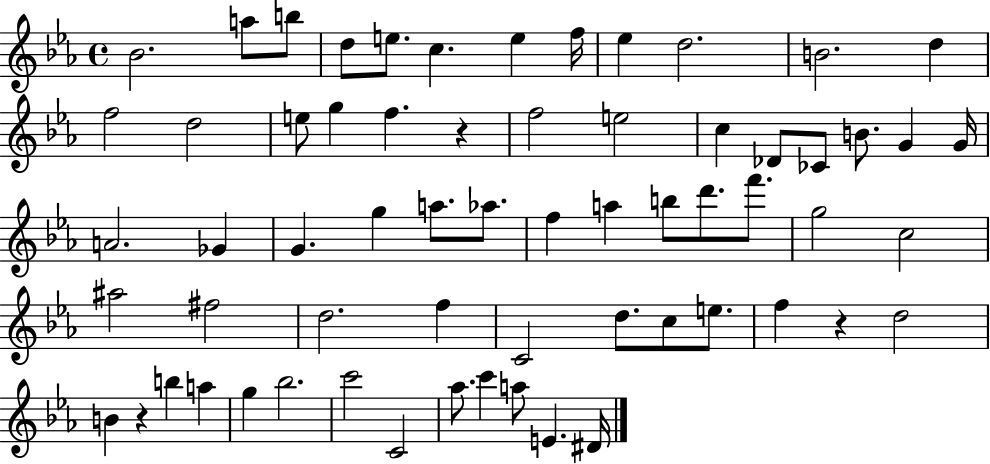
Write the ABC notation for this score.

X:1
T:
M:C
L:1/8
K:Eb
B6 =a =b | d =e3/2 c3 =e2 f/2 | e2 d6 | =B6 d2 |
f4 d4 | =e g2 f3 z2 | f4 =e4 | c2 _D _C =B3/2 G2 G/2 |
=A6 _G2 | G3 g2 =a3/2 _a3/2 | f2 =a2 =b d'3/2 f'3/2 | g4 c4 |
^a4 ^f4 | d6 f2 | C4 d3/2 c =e3/2 | f2 z2 d4 |
=B2 z2 =b2 =a2 | g2 b6 | c'4 C4 | a3/2 c'2 =a =E3 ^D/2 |]